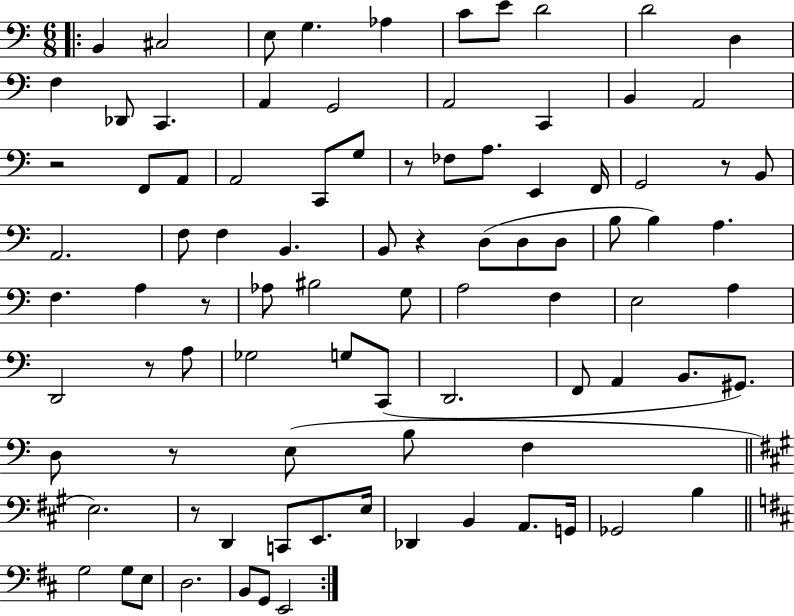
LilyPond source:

{
  \clef bass
  \numericTimeSignature
  \time 6/8
  \key c \major
  \repeat volta 2 { \bar ".|:" b,4 cis2 | e8 g4. aes4 | c'8 e'8 d'2 | d'2 d4 | \break f4 des,8 c,4. | a,4 g,2 | a,2 c,4 | b,4 a,2 | \break r2 f,8 a,8 | a,2 c,8 g8 | r8 fes8 a8. e,4 f,16 | g,2 r8 b,8 | \break a,2. | f8 f4 b,4. | b,8 r4 d8( d8 d8 | b8 b4) a4. | \break f4. a4 r8 | aes8 bis2 g8 | a2 f4 | e2 a4 | \break d,2 r8 a8 | ges2 g8 c,8( | d,2. | f,8 a,4 b,8. gis,8.) | \break d8 r8 e8( b8 f4 | \bar "||" \break \key a \major e2.) | r8 d,4 c,8 e,8. e16 | des,4 b,4 a,8. g,16 | ges,2 b4 | \break \bar "||" \break \key b \minor g2 g8 e8 | d2. | b,8 g,8 e,2 | }
}